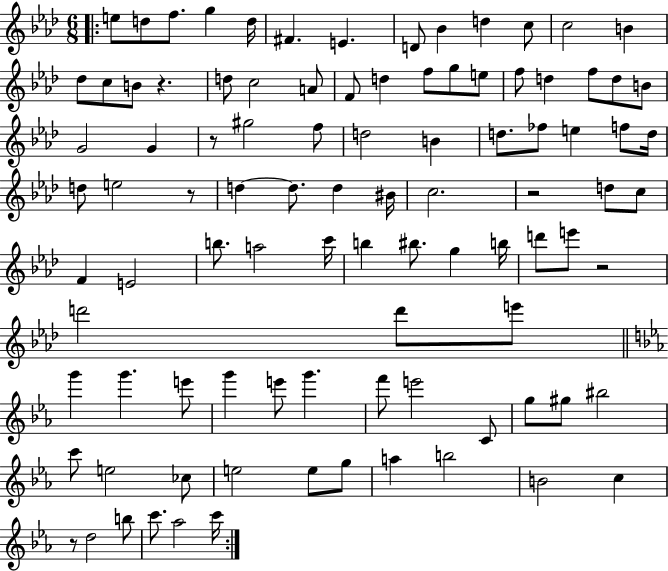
X:1
T:
M:6/8
L:1/8
K:Ab
|: =e =d f3/2 g2 =d/2 | ^F3 =E3 | =D B2 =d2 c | c4 =B2 |
d c =B z3 | =d c4 =A | F =d2 f g =e | f =d2 f =d =B |
G4 G2 | z ^g4 f | =d4 =B2 | =d3/2 _f =e2 =f =d/2 |
=d =e4 z | =d2- =d3/2 =d2 ^B/2 | c6 | z4 =d c |
F2 =E4 | =b3/2 =a4 c'/2 | =b2 ^b3/2 g2 =b/2 | =d' =e' z4 |
=d'4 =d' =e' ||
K:Eb
g'2 g'3 =e' | g'2 =e' g'3 | f' =e'4 C | g ^g ^b4 |
c' =e4 _c | =e4 =e g | =a2 =b4 | =B4 c2 |
z d4 =b | c'3/2 a4 c'/2 :|